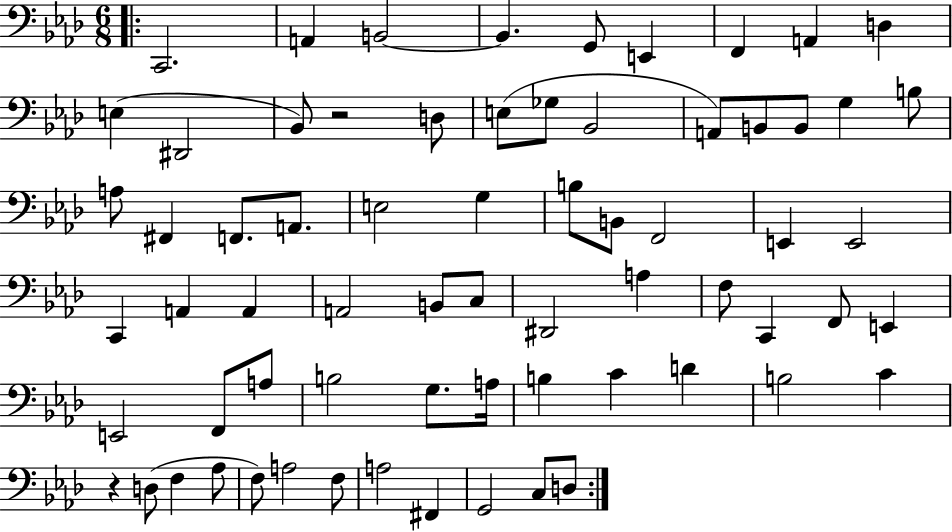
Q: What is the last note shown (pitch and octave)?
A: D3